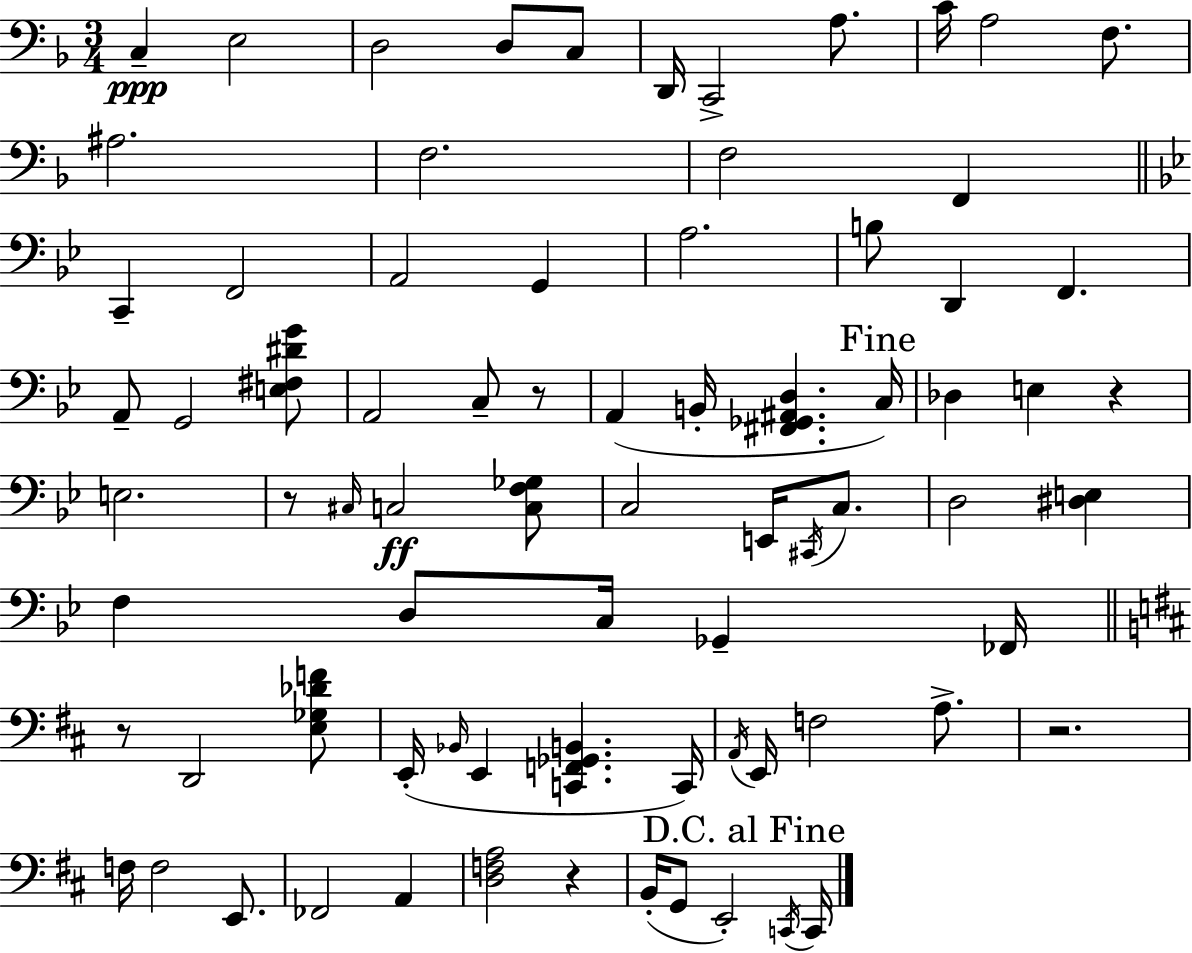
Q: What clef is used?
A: bass